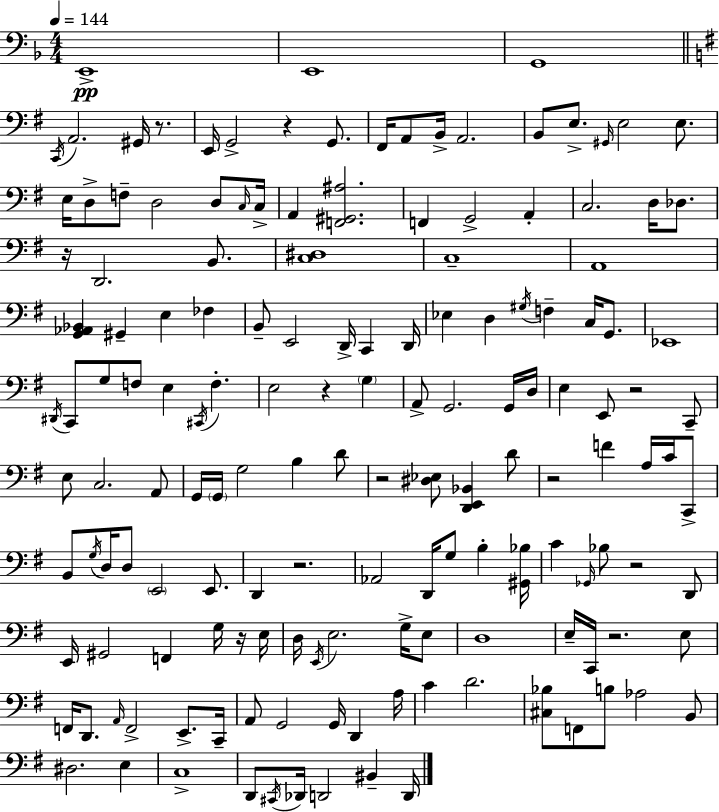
X:1
T:
M:4/4
L:1/8
Q:1/4=144
K:F clef=bass
!pp!!accent!E,,8 | E,,8 | G,,8 ||
K:G clef=bass
{/C,,/2} A,,6 ^G,,/2 z3/2 | E,,/2 !accent!G,,4 z2 G,,3/2 | F,,/2 A,, !accent!B,,/2 A,,6 | B,, !accent!E,3/2 {^G,,/2} E,4 E,3/2 |
E,/2 !accent!D, !tenuto!=F, D,4 D, {C,/2} !accent!C,/2 | A,,2 [=F,,^G,,^A,]6 | =F,,2 !accent!G,,4 .A,,2 | C,6 D,/2 _D,3/2 |
z/2 D,,6 B,,3/2 | [C,^D,]8 | !tenuto!C,8 | A,,8 |
[G,,_A,,_B,,]2 !tenuto!^G,,2 E,2 _F,2 | !tenuto!B,, E,,4 !accent!D,,/2 C,,2 D,,/2 | _E,2 D,2 {/^G,/2} !tenuto!=F,2 C,/2 =G,,3/2 | _E,,8 |
{/^D,,/2} C,, G, =F, E,2 {/^C,,/2} .=F,3 | E,4 z2 G,2 | !accent!A,, G,,6 G,,/2 D,/2 | E,2 E,, z4 !tenuto!C,, |
E, C,6 A,, | G,,/2 G,,/2 G,4 B,2 D | z4 [^D,_E,] [=D,,=E,,_B,,]2 =D | z4 =F2 A,/2 C/2 !accent!C,, |
B,, {/G,/2} D,/2 D, E,,4 E,,3/2 | D,,2 z6 | _A,,4 D,,/2 G, .B,2 [^G,,_B,]/2 | C2 {_G,,/2} _B, z4 D,, |
E,,/2 ^G,,4 =F,,2 =G,/2 z/2 E,/2 | D,/2 {/E,,/2} E,6 !accent!G,/2 E, | D,8 | !tenuto!E,/2 C,,/2 z6 E, |
=F,,/2 D,,3/2 {A,,/2} !accent!=F,,4 !accent!E,,3/2 !tenuto!C,,/2 | A,, G,,4 G,,/2 D,,2 A,/2 | C2 D6 | [^C,_B,] =F,, =B, _A,4 =B,, |
^D,6 E,2 | !accent!C,8 | D,, {/^C,,/2} _D,,/2 =D,,4 !tenuto!^B,,2 =D,,/2 |]